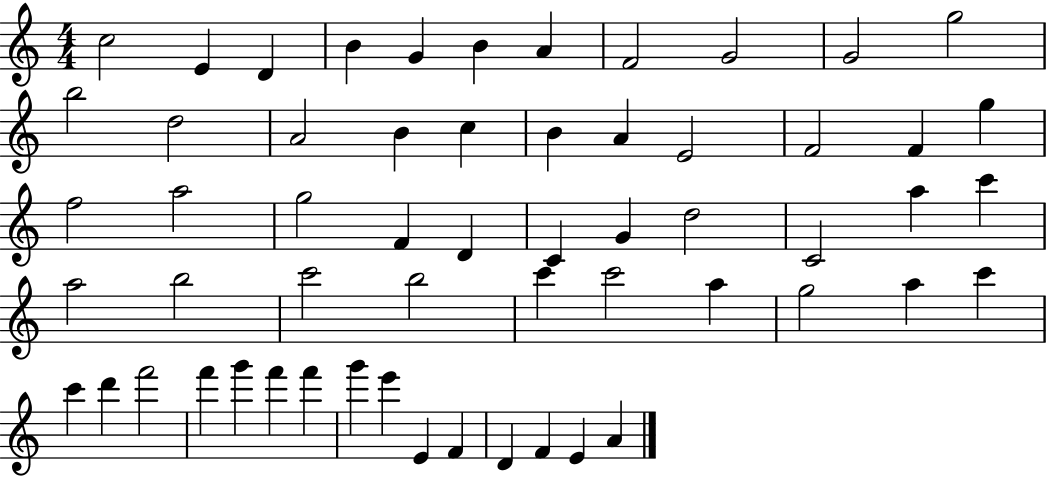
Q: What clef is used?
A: treble